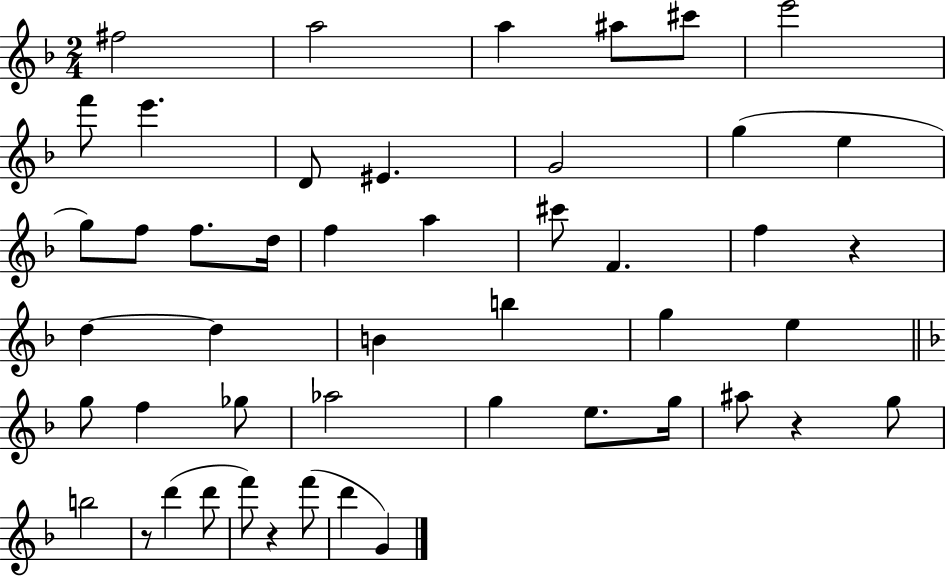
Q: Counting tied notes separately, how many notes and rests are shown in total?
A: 48